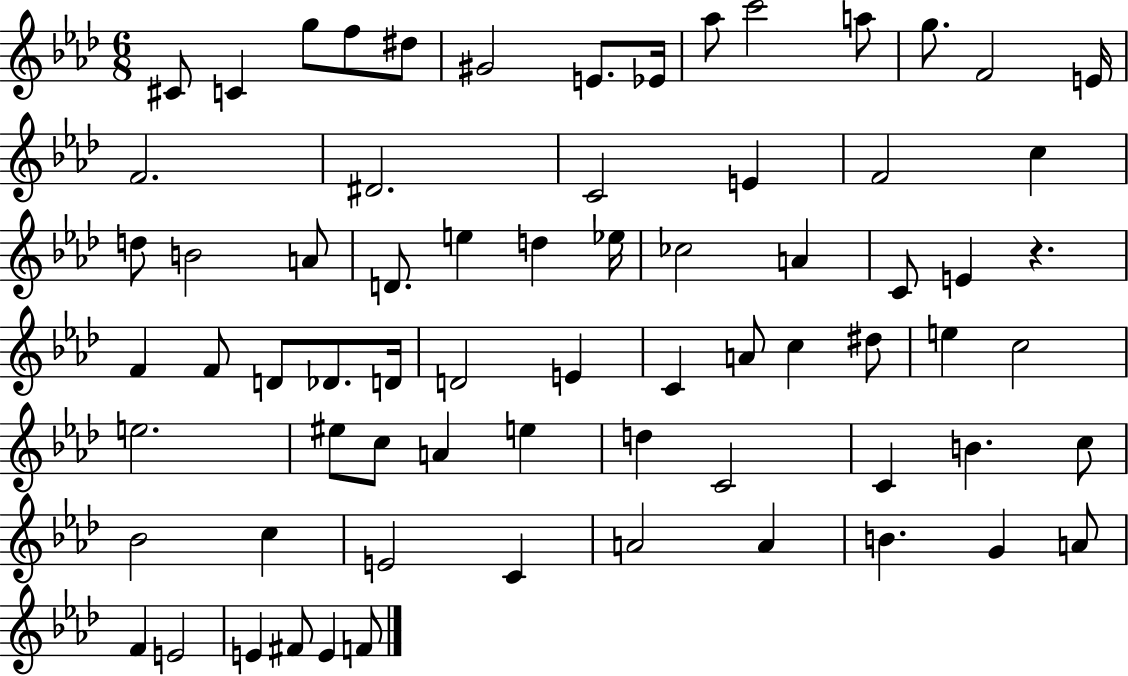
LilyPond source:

{
  \clef treble
  \numericTimeSignature
  \time 6/8
  \key aes \major
  cis'8 c'4 g''8 f''8 dis''8 | gis'2 e'8. ees'16 | aes''8 c'''2 a''8 | g''8. f'2 e'16 | \break f'2. | dis'2. | c'2 e'4 | f'2 c''4 | \break d''8 b'2 a'8 | d'8. e''4 d''4 ees''16 | ces''2 a'4 | c'8 e'4 r4. | \break f'4 f'8 d'8 des'8. d'16 | d'2 e'4 | c'4 a'8 c''4 dis''8 | e''4 c''2 | \break e''2. | eis''8 c''8 a'4 e''4 | d''4 c'2 | c'4 b'4. c''8 | \break bes'2 c''4 | e'2 c'4 | a'2 a'4 | b'4. g'4 a'8 | \break f'4 e'2 | e'4 fis'8 e'4 f'8 | \bar "|."
}